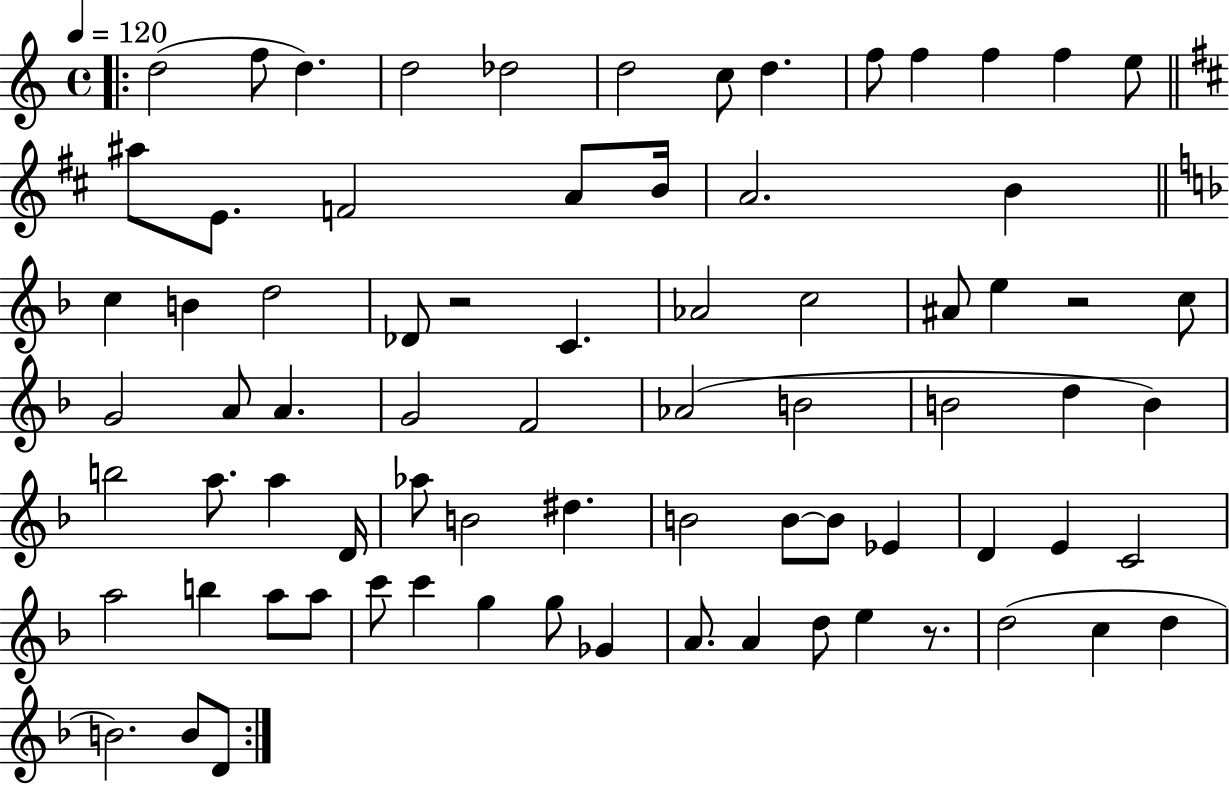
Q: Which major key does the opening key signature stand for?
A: C major